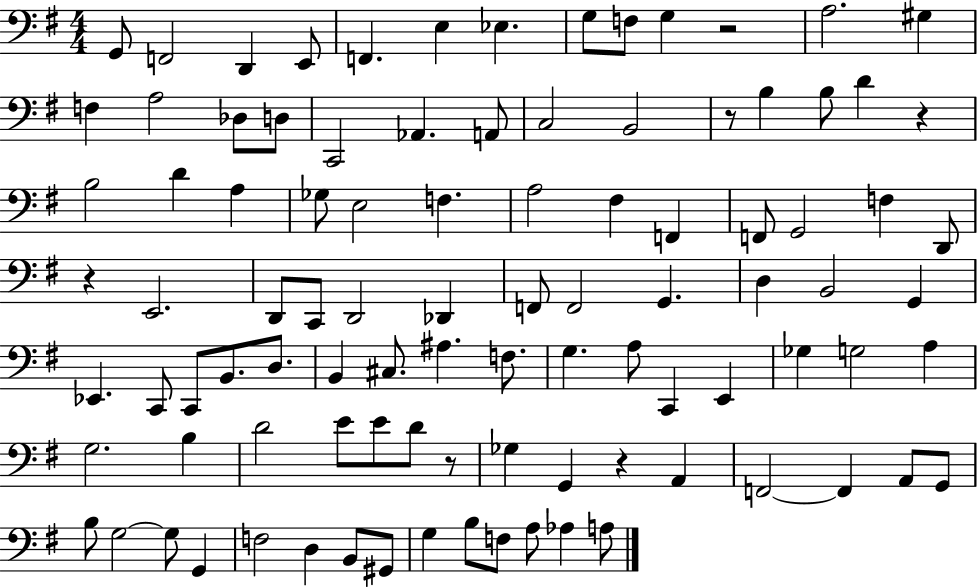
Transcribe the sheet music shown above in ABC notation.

X:1
T:
M:4/4
L:1/8
K:G clef=bass
G,, =F,,4 D,,2 E,, | =F,,3 E,2 _E,3 | G, =F, G,2 z4 | A,6 ^G,2 |
=F,2 A,4 _D, =D, | C,,4 _A,,3 =A,, | C,4 B,,4 | z B,2 B, D2 z2 |
B,4 D2 A,2 | _G, E,4 =F,3 | A,4 F,2 =F,,2 | =F,, G,,4 =F,2 D,, |
z2 E,,6 | D,, C,, D,,4 _D,,2 | =F,, =F,,4 G,,3 | D,2 B,,4 G,,2 |
_E,,3 C,, C,, B,,3/2 D,3/2 | B,,2 ^C,3/2 ^A,3 =F,3/2 | G,3 A, C,,2 E,,2 | _G,2 =G,4 A,2 |
G,6 B,2 | D4 E E D z | _G,2 =G,,2 z2 A,,2 | =F,,4- =F,,2 A,, G,, |
B, G,4- G, G,,2 | =F,4 D,2 B,, ^G,, | G,2 B, =F, A, _A,2 =A, |]